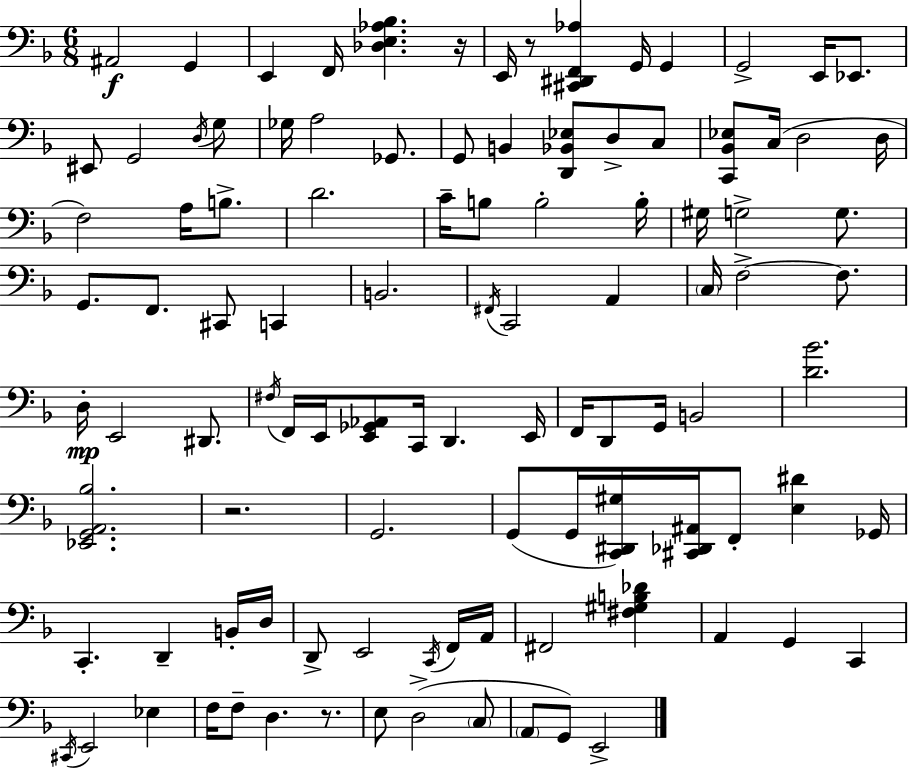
X:1
T:
M:6/8
L:1/8
K:Dm clef=bass
!f!^A,,4 G,,2 | E,,2 F,,/2 [_D,E,_A,B,]3 z/2 | E,,/2 z [^C,,^D,,F,,_A,]2 G,,/2 G,,2 | !accent!G,,4 E,,/2 _E,,3/2 |
^E,, G,,4 {/D,/2} G, | _G,/2 A,4 _G,,3/2 | G,, =B,,2 [D,,_B,,_E,] !accent!D, C, | [C,,B,,_E,] (C,/2 D,4 D,/2 |
F,4) A,/2 !accent!=B,3/2 | D6 | !tenuto!C/2 =B, .=B,4 .=B,/2 | ^G,/2 !accent!=G,4 =G,3/2 |
G,,3/2 F,,3/2 ^C,, =C,,2 | =B,,6 | {/^F,,/2} C,,4 A,,2 | C,/2 !accent!F,4- F,3/2 |
!mp!.D,/2 E,,4 ^D,,3/2 | {/^F,/2} =F,,/2 E,,/2 [E,,_G,,_A,,] C,,/2 D,,3 E,,/2 | F,,/2 D,, G,,/2 =B,,4 | [DB]6 |
[_E,,G,,A,,B,]6 | z6 | G,,6 | (G,, G,,/2 [C,,^D,,^G,]/2) [^C,,_D,,^A,,]/2 .F,, [E,^D]2 _G,,/2 |
.C,,3 !tenuto!D,,2 .=B,,/2 D,/2 | !accent!D,, E,,4 {/C,,/2} F,,/2 A,,/2 | ^F,,4 [^F,^G,=B,_D]2 | A,,2 G,,2 C,,2 |
{/^C,,/2} E,,4 _E,2 | F,/2 !tenuto!F, D,3 z3/2 | E, (!accent!D,4 C, | A,, G,,) !accent!E,,4 |]